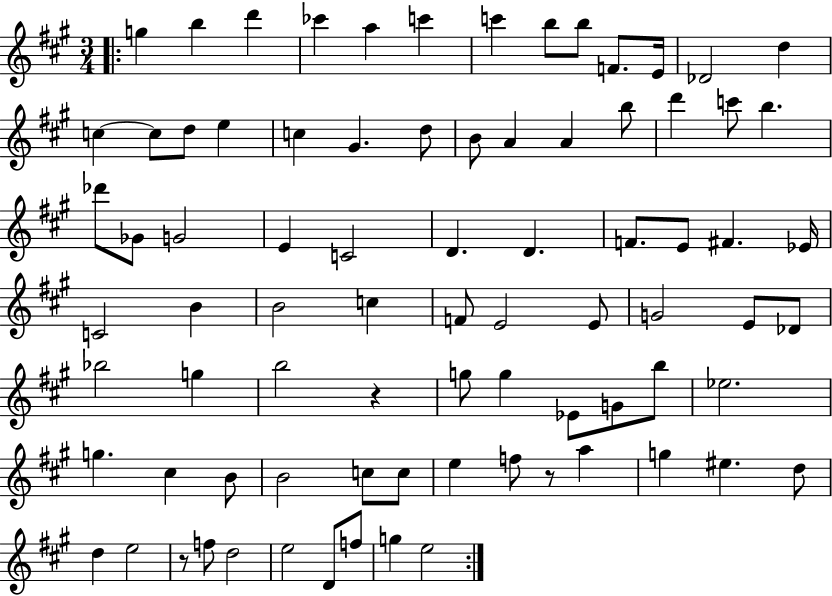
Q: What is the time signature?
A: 3/4